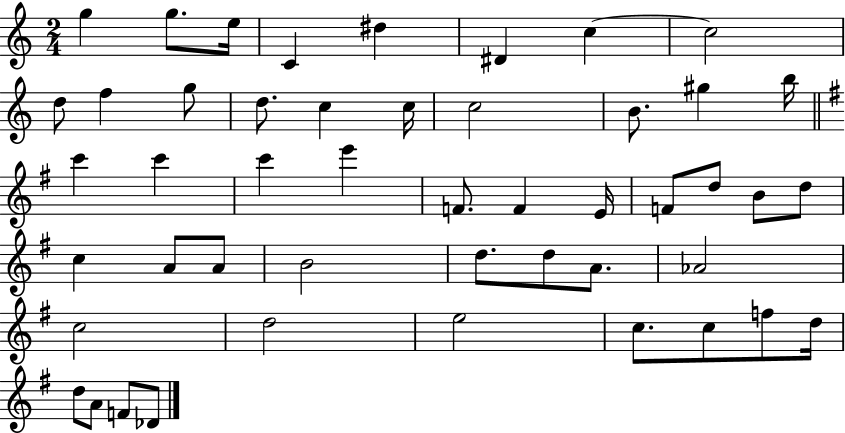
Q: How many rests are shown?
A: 0